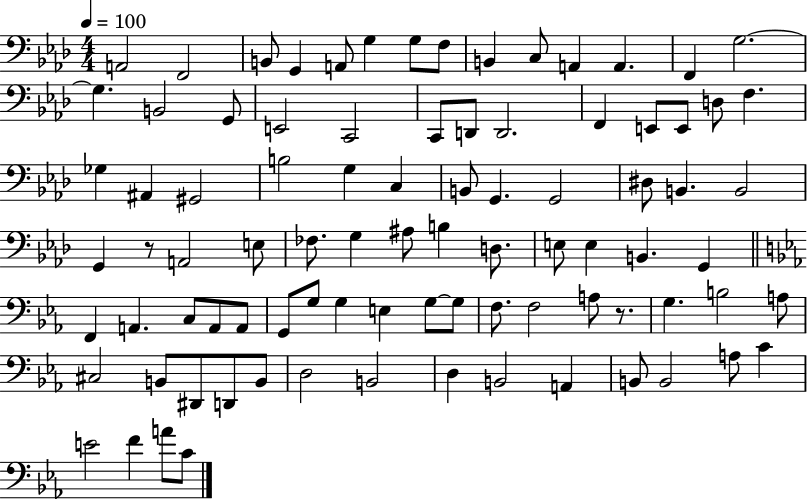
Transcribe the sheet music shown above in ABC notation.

X:1
T:
M:4/4
L:1/8
Q:1/4=100
K:Ab clef=bass
=A,,4 F,,4 | =B,, G,,2 =A,, G,2 G, F, | =B,,2 C, =A,,2 =A,,3 | F,,2 G,6- |
G,3 =B,,4 G,, | =E,,4 C,,4 | C,, =D,, =D,,6 | F,,2 =E,, =E,, =D, F,3 |
_G,2 ^A,,2 ^G,,4 | =B,4 G,2 C,2 | =B,, G,,3 G,,4 | ^D, =B,,3 =B,,4 |
G,,2 z =A,,4 =E, | _F,3/2 G,2 ^A, =B,2 =D,3/2 | =E, =E,2 =B,,3 G,,2 ||
K:Eb clef=bass
F,,2 =A,,3 C, =A,, =A,, | G,, G, G,2 =E,2 G,- G, | F,3/2 F,4 =A, z3/2 | G,3 =B,4 =A, |
^C,4 =B,, ^D,, =D,, =B,, | D,4 =B,,4 | D,2 =B,,4 =A,,2 | =B,, =B,,4 =A, C2 |
=E4 F2 =A C |]